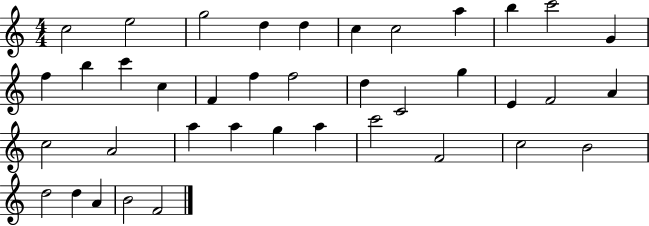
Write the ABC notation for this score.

X:1
T:
M:4/4
L:1/8
K:C
c4 e4 | g4 d2 d2 | c2 c4 a2 | b2 c'4 G2 |
f2 b2 c'2 c2 | F2 f2 f4 | d2 C4 g2 | E2 F4 A2 |
c4 A4 | a2 a2 g2 a2 | c'4 F4 | c4 B4 |
d4 d2 A2 | B4 F4 |]